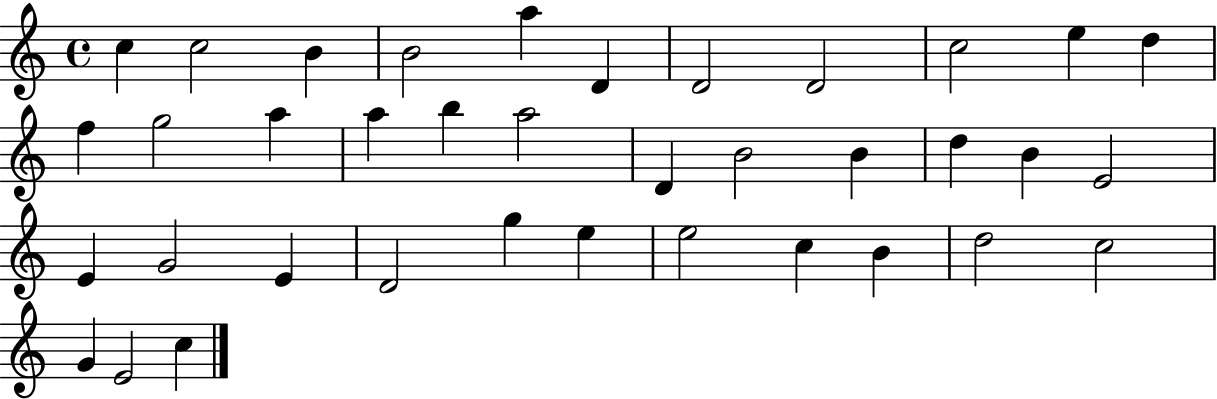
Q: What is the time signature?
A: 4/4